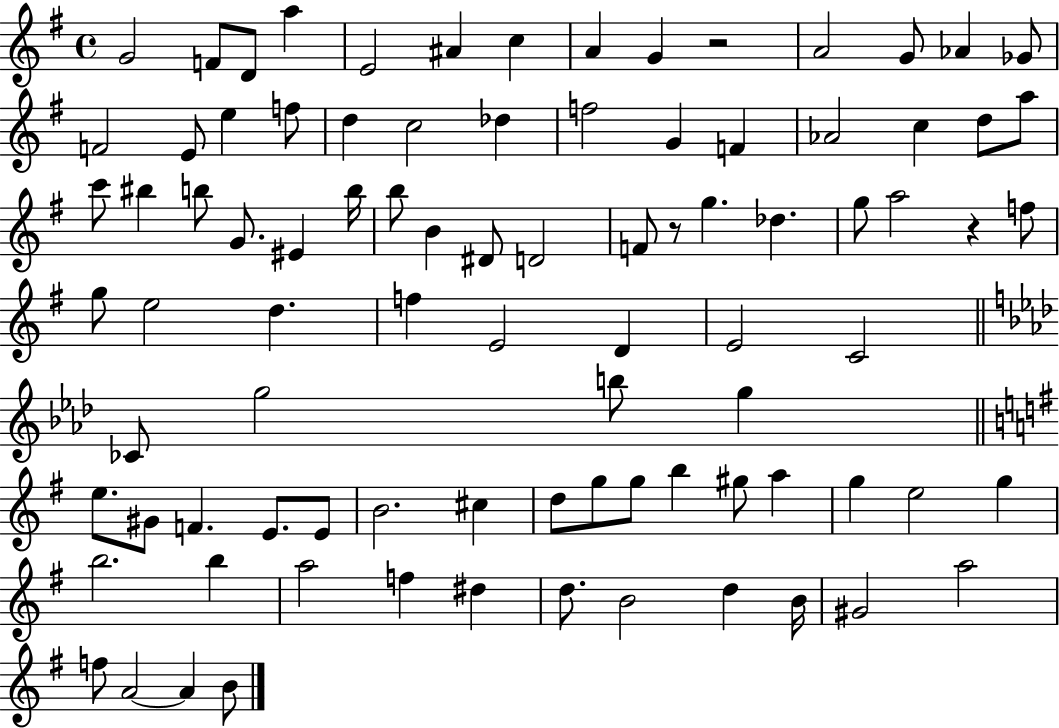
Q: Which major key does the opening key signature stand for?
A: G major